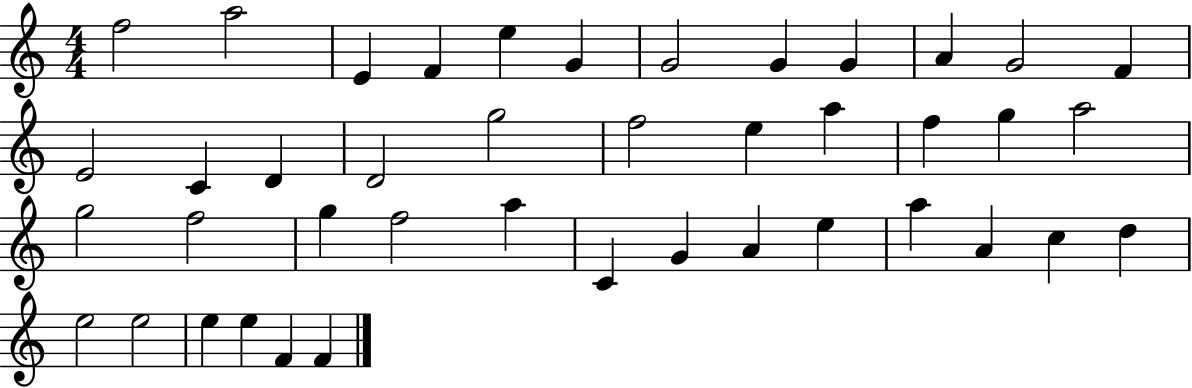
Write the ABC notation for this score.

X:1
T:
M:4/4
L:1/8
K:C
f4 a4 | E2 F2 e2 G2 | G4 G2 G2 | A2 G4 F2 |
E4 C2 D2 | D4 g4 | f4 e2 a2 | f2 g2 a4 |
g4 f4 | g2 f4 a2 | C2 G2 A2 e2 | a2 A2 c2 d2 |
e4 e4 | e2 e2 F2 F2 |]